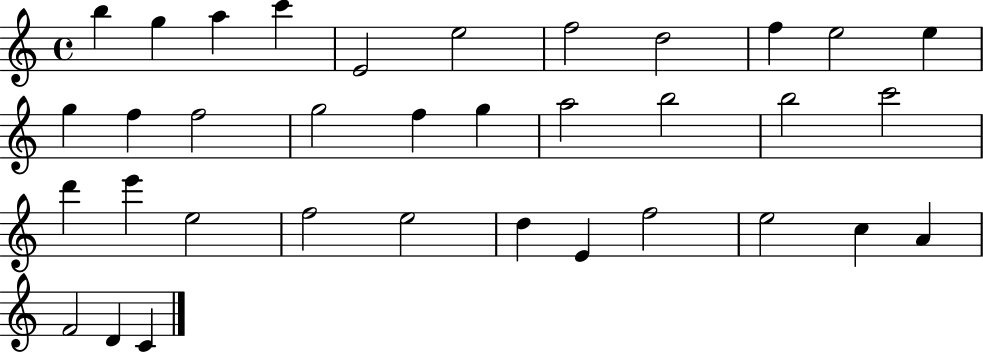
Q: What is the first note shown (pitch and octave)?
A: B5